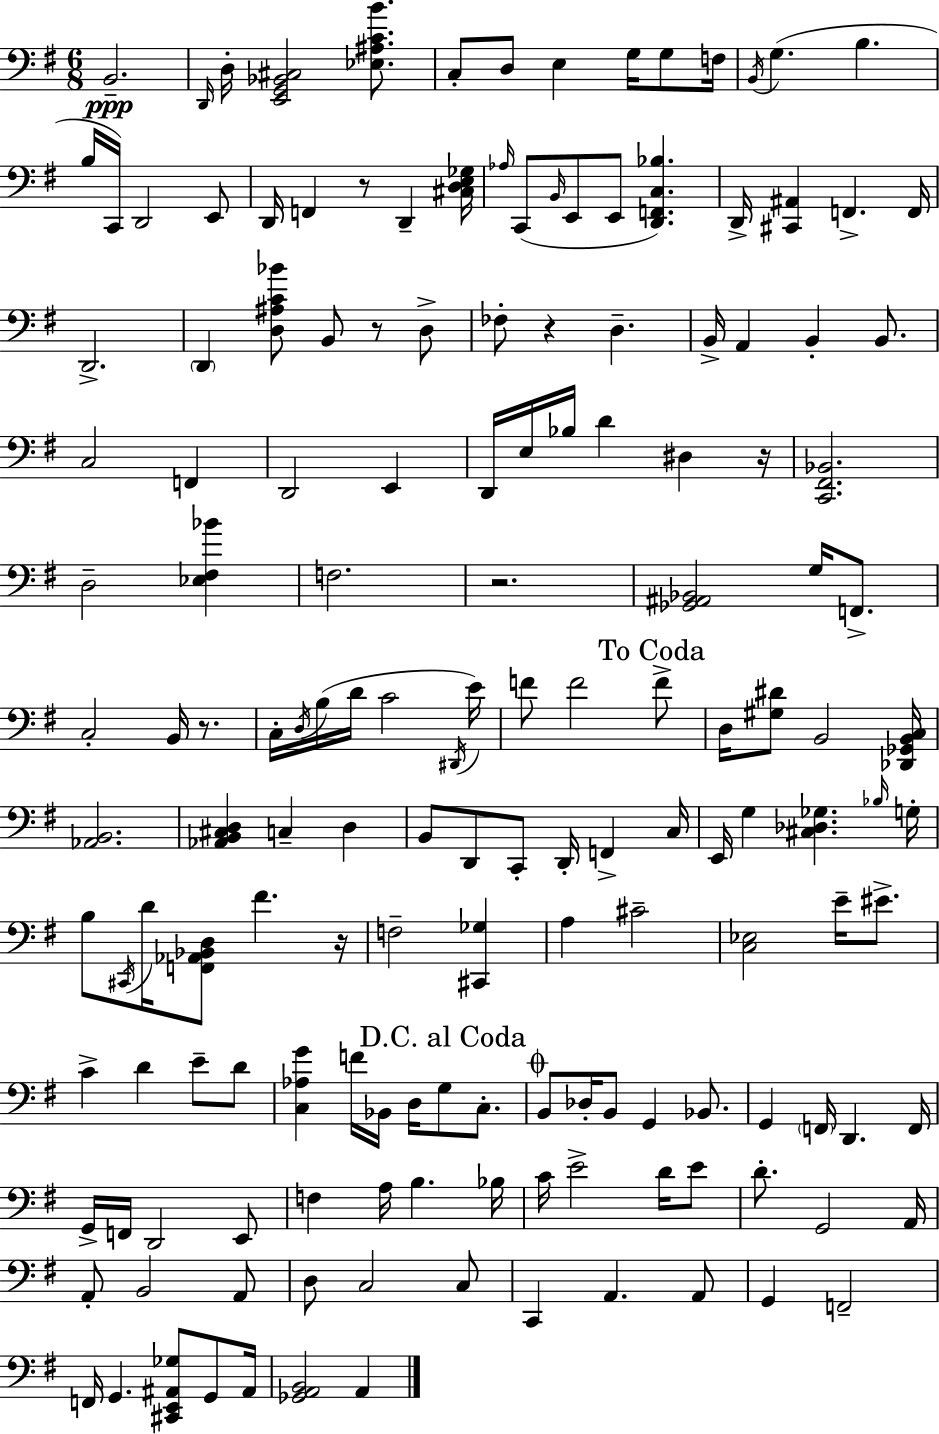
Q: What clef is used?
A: bass